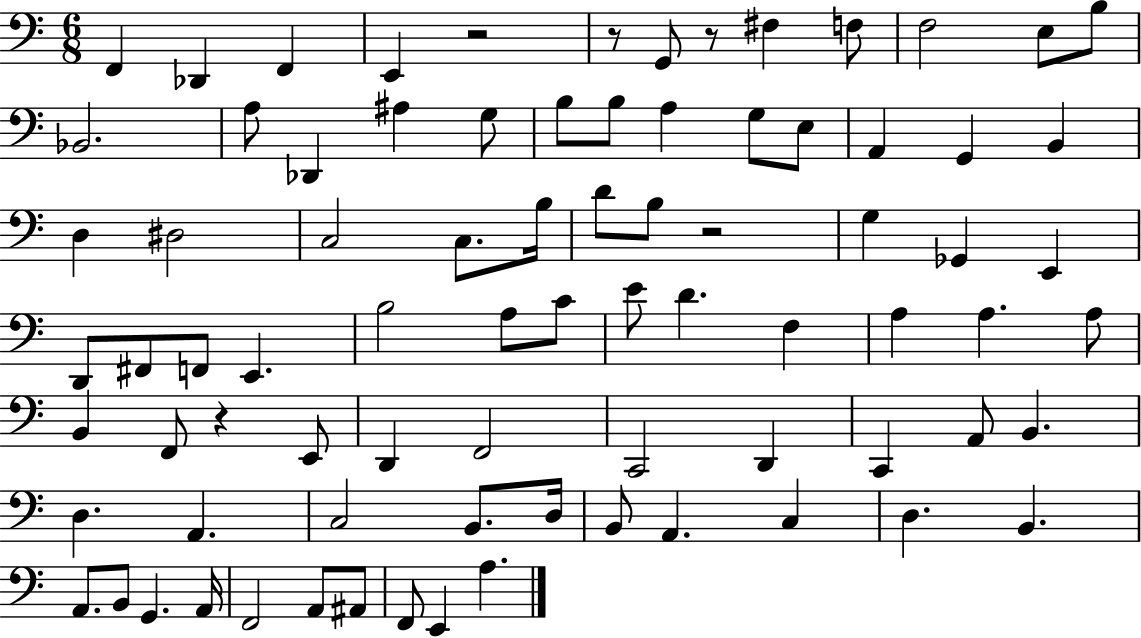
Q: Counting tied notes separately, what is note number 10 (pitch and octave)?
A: B3